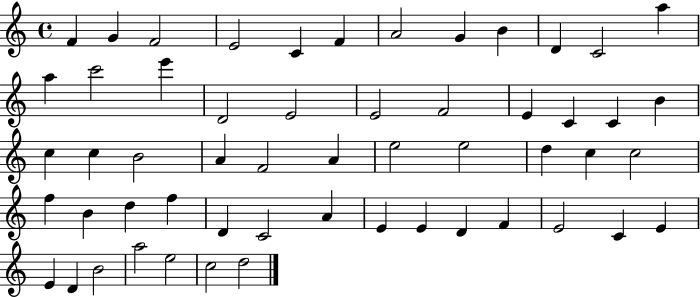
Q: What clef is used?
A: treble